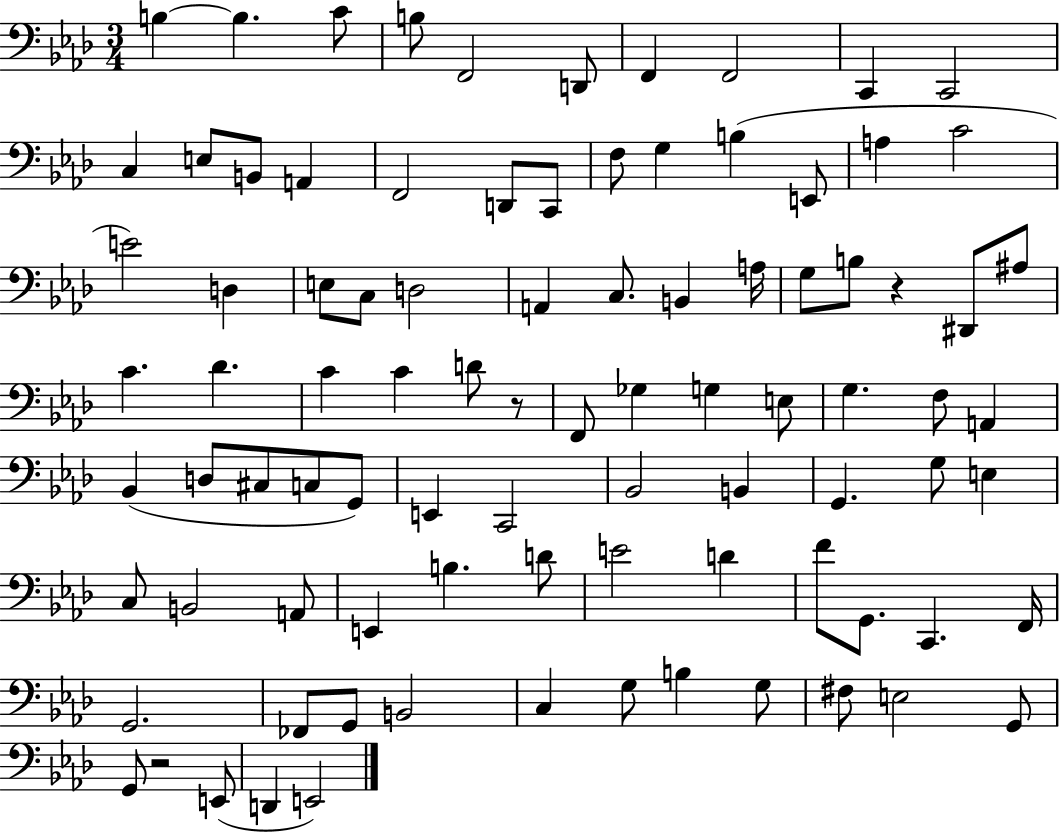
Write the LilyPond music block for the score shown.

{
  \clef bass
  \numericTimeSignature
  \time 3/4
  \key aes \major
  b4~ b4. c'8 | b8 f,2 d,8 | f,4 f,2 | c,4 c,2 | \break c4 e8 b,8 a,4 | f,2 d,8 c,8 | f8 g4 b4( e,8 | a4 c'2 | \break e'2) d4 | e8 c8 d2 | a,4 c8. b,4 a16 | g8 b8 r4 dis,8 ais8 | \break c'4. des'4. | c'4 c'4 d'8 r8 | f,8 ges4 g4 e8 | g4. f8 a,4 | \break bes,4( d8 cis8 c8 g,8) | e,4 c,2 | bes,2 b,4 | g,4. g8 e4 | \break c8 b,2 a,8 | e,4 b4. d'8 | e'2 d'4 | f'8 g,8. c,4. f,16 | \break g,2. | fes,8 g,8 b,2 | c4 g8 b4 g8 | fis8 e2 g,8 | \break g,8 r2 e,8( | d,4 e,2) | \bar "|."
}